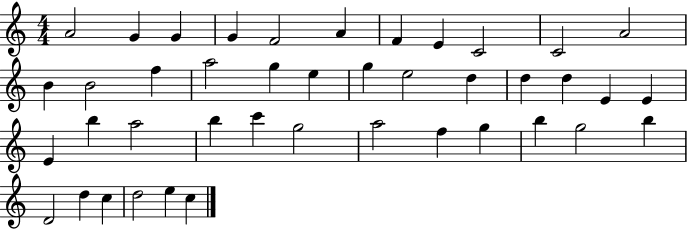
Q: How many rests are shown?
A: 0